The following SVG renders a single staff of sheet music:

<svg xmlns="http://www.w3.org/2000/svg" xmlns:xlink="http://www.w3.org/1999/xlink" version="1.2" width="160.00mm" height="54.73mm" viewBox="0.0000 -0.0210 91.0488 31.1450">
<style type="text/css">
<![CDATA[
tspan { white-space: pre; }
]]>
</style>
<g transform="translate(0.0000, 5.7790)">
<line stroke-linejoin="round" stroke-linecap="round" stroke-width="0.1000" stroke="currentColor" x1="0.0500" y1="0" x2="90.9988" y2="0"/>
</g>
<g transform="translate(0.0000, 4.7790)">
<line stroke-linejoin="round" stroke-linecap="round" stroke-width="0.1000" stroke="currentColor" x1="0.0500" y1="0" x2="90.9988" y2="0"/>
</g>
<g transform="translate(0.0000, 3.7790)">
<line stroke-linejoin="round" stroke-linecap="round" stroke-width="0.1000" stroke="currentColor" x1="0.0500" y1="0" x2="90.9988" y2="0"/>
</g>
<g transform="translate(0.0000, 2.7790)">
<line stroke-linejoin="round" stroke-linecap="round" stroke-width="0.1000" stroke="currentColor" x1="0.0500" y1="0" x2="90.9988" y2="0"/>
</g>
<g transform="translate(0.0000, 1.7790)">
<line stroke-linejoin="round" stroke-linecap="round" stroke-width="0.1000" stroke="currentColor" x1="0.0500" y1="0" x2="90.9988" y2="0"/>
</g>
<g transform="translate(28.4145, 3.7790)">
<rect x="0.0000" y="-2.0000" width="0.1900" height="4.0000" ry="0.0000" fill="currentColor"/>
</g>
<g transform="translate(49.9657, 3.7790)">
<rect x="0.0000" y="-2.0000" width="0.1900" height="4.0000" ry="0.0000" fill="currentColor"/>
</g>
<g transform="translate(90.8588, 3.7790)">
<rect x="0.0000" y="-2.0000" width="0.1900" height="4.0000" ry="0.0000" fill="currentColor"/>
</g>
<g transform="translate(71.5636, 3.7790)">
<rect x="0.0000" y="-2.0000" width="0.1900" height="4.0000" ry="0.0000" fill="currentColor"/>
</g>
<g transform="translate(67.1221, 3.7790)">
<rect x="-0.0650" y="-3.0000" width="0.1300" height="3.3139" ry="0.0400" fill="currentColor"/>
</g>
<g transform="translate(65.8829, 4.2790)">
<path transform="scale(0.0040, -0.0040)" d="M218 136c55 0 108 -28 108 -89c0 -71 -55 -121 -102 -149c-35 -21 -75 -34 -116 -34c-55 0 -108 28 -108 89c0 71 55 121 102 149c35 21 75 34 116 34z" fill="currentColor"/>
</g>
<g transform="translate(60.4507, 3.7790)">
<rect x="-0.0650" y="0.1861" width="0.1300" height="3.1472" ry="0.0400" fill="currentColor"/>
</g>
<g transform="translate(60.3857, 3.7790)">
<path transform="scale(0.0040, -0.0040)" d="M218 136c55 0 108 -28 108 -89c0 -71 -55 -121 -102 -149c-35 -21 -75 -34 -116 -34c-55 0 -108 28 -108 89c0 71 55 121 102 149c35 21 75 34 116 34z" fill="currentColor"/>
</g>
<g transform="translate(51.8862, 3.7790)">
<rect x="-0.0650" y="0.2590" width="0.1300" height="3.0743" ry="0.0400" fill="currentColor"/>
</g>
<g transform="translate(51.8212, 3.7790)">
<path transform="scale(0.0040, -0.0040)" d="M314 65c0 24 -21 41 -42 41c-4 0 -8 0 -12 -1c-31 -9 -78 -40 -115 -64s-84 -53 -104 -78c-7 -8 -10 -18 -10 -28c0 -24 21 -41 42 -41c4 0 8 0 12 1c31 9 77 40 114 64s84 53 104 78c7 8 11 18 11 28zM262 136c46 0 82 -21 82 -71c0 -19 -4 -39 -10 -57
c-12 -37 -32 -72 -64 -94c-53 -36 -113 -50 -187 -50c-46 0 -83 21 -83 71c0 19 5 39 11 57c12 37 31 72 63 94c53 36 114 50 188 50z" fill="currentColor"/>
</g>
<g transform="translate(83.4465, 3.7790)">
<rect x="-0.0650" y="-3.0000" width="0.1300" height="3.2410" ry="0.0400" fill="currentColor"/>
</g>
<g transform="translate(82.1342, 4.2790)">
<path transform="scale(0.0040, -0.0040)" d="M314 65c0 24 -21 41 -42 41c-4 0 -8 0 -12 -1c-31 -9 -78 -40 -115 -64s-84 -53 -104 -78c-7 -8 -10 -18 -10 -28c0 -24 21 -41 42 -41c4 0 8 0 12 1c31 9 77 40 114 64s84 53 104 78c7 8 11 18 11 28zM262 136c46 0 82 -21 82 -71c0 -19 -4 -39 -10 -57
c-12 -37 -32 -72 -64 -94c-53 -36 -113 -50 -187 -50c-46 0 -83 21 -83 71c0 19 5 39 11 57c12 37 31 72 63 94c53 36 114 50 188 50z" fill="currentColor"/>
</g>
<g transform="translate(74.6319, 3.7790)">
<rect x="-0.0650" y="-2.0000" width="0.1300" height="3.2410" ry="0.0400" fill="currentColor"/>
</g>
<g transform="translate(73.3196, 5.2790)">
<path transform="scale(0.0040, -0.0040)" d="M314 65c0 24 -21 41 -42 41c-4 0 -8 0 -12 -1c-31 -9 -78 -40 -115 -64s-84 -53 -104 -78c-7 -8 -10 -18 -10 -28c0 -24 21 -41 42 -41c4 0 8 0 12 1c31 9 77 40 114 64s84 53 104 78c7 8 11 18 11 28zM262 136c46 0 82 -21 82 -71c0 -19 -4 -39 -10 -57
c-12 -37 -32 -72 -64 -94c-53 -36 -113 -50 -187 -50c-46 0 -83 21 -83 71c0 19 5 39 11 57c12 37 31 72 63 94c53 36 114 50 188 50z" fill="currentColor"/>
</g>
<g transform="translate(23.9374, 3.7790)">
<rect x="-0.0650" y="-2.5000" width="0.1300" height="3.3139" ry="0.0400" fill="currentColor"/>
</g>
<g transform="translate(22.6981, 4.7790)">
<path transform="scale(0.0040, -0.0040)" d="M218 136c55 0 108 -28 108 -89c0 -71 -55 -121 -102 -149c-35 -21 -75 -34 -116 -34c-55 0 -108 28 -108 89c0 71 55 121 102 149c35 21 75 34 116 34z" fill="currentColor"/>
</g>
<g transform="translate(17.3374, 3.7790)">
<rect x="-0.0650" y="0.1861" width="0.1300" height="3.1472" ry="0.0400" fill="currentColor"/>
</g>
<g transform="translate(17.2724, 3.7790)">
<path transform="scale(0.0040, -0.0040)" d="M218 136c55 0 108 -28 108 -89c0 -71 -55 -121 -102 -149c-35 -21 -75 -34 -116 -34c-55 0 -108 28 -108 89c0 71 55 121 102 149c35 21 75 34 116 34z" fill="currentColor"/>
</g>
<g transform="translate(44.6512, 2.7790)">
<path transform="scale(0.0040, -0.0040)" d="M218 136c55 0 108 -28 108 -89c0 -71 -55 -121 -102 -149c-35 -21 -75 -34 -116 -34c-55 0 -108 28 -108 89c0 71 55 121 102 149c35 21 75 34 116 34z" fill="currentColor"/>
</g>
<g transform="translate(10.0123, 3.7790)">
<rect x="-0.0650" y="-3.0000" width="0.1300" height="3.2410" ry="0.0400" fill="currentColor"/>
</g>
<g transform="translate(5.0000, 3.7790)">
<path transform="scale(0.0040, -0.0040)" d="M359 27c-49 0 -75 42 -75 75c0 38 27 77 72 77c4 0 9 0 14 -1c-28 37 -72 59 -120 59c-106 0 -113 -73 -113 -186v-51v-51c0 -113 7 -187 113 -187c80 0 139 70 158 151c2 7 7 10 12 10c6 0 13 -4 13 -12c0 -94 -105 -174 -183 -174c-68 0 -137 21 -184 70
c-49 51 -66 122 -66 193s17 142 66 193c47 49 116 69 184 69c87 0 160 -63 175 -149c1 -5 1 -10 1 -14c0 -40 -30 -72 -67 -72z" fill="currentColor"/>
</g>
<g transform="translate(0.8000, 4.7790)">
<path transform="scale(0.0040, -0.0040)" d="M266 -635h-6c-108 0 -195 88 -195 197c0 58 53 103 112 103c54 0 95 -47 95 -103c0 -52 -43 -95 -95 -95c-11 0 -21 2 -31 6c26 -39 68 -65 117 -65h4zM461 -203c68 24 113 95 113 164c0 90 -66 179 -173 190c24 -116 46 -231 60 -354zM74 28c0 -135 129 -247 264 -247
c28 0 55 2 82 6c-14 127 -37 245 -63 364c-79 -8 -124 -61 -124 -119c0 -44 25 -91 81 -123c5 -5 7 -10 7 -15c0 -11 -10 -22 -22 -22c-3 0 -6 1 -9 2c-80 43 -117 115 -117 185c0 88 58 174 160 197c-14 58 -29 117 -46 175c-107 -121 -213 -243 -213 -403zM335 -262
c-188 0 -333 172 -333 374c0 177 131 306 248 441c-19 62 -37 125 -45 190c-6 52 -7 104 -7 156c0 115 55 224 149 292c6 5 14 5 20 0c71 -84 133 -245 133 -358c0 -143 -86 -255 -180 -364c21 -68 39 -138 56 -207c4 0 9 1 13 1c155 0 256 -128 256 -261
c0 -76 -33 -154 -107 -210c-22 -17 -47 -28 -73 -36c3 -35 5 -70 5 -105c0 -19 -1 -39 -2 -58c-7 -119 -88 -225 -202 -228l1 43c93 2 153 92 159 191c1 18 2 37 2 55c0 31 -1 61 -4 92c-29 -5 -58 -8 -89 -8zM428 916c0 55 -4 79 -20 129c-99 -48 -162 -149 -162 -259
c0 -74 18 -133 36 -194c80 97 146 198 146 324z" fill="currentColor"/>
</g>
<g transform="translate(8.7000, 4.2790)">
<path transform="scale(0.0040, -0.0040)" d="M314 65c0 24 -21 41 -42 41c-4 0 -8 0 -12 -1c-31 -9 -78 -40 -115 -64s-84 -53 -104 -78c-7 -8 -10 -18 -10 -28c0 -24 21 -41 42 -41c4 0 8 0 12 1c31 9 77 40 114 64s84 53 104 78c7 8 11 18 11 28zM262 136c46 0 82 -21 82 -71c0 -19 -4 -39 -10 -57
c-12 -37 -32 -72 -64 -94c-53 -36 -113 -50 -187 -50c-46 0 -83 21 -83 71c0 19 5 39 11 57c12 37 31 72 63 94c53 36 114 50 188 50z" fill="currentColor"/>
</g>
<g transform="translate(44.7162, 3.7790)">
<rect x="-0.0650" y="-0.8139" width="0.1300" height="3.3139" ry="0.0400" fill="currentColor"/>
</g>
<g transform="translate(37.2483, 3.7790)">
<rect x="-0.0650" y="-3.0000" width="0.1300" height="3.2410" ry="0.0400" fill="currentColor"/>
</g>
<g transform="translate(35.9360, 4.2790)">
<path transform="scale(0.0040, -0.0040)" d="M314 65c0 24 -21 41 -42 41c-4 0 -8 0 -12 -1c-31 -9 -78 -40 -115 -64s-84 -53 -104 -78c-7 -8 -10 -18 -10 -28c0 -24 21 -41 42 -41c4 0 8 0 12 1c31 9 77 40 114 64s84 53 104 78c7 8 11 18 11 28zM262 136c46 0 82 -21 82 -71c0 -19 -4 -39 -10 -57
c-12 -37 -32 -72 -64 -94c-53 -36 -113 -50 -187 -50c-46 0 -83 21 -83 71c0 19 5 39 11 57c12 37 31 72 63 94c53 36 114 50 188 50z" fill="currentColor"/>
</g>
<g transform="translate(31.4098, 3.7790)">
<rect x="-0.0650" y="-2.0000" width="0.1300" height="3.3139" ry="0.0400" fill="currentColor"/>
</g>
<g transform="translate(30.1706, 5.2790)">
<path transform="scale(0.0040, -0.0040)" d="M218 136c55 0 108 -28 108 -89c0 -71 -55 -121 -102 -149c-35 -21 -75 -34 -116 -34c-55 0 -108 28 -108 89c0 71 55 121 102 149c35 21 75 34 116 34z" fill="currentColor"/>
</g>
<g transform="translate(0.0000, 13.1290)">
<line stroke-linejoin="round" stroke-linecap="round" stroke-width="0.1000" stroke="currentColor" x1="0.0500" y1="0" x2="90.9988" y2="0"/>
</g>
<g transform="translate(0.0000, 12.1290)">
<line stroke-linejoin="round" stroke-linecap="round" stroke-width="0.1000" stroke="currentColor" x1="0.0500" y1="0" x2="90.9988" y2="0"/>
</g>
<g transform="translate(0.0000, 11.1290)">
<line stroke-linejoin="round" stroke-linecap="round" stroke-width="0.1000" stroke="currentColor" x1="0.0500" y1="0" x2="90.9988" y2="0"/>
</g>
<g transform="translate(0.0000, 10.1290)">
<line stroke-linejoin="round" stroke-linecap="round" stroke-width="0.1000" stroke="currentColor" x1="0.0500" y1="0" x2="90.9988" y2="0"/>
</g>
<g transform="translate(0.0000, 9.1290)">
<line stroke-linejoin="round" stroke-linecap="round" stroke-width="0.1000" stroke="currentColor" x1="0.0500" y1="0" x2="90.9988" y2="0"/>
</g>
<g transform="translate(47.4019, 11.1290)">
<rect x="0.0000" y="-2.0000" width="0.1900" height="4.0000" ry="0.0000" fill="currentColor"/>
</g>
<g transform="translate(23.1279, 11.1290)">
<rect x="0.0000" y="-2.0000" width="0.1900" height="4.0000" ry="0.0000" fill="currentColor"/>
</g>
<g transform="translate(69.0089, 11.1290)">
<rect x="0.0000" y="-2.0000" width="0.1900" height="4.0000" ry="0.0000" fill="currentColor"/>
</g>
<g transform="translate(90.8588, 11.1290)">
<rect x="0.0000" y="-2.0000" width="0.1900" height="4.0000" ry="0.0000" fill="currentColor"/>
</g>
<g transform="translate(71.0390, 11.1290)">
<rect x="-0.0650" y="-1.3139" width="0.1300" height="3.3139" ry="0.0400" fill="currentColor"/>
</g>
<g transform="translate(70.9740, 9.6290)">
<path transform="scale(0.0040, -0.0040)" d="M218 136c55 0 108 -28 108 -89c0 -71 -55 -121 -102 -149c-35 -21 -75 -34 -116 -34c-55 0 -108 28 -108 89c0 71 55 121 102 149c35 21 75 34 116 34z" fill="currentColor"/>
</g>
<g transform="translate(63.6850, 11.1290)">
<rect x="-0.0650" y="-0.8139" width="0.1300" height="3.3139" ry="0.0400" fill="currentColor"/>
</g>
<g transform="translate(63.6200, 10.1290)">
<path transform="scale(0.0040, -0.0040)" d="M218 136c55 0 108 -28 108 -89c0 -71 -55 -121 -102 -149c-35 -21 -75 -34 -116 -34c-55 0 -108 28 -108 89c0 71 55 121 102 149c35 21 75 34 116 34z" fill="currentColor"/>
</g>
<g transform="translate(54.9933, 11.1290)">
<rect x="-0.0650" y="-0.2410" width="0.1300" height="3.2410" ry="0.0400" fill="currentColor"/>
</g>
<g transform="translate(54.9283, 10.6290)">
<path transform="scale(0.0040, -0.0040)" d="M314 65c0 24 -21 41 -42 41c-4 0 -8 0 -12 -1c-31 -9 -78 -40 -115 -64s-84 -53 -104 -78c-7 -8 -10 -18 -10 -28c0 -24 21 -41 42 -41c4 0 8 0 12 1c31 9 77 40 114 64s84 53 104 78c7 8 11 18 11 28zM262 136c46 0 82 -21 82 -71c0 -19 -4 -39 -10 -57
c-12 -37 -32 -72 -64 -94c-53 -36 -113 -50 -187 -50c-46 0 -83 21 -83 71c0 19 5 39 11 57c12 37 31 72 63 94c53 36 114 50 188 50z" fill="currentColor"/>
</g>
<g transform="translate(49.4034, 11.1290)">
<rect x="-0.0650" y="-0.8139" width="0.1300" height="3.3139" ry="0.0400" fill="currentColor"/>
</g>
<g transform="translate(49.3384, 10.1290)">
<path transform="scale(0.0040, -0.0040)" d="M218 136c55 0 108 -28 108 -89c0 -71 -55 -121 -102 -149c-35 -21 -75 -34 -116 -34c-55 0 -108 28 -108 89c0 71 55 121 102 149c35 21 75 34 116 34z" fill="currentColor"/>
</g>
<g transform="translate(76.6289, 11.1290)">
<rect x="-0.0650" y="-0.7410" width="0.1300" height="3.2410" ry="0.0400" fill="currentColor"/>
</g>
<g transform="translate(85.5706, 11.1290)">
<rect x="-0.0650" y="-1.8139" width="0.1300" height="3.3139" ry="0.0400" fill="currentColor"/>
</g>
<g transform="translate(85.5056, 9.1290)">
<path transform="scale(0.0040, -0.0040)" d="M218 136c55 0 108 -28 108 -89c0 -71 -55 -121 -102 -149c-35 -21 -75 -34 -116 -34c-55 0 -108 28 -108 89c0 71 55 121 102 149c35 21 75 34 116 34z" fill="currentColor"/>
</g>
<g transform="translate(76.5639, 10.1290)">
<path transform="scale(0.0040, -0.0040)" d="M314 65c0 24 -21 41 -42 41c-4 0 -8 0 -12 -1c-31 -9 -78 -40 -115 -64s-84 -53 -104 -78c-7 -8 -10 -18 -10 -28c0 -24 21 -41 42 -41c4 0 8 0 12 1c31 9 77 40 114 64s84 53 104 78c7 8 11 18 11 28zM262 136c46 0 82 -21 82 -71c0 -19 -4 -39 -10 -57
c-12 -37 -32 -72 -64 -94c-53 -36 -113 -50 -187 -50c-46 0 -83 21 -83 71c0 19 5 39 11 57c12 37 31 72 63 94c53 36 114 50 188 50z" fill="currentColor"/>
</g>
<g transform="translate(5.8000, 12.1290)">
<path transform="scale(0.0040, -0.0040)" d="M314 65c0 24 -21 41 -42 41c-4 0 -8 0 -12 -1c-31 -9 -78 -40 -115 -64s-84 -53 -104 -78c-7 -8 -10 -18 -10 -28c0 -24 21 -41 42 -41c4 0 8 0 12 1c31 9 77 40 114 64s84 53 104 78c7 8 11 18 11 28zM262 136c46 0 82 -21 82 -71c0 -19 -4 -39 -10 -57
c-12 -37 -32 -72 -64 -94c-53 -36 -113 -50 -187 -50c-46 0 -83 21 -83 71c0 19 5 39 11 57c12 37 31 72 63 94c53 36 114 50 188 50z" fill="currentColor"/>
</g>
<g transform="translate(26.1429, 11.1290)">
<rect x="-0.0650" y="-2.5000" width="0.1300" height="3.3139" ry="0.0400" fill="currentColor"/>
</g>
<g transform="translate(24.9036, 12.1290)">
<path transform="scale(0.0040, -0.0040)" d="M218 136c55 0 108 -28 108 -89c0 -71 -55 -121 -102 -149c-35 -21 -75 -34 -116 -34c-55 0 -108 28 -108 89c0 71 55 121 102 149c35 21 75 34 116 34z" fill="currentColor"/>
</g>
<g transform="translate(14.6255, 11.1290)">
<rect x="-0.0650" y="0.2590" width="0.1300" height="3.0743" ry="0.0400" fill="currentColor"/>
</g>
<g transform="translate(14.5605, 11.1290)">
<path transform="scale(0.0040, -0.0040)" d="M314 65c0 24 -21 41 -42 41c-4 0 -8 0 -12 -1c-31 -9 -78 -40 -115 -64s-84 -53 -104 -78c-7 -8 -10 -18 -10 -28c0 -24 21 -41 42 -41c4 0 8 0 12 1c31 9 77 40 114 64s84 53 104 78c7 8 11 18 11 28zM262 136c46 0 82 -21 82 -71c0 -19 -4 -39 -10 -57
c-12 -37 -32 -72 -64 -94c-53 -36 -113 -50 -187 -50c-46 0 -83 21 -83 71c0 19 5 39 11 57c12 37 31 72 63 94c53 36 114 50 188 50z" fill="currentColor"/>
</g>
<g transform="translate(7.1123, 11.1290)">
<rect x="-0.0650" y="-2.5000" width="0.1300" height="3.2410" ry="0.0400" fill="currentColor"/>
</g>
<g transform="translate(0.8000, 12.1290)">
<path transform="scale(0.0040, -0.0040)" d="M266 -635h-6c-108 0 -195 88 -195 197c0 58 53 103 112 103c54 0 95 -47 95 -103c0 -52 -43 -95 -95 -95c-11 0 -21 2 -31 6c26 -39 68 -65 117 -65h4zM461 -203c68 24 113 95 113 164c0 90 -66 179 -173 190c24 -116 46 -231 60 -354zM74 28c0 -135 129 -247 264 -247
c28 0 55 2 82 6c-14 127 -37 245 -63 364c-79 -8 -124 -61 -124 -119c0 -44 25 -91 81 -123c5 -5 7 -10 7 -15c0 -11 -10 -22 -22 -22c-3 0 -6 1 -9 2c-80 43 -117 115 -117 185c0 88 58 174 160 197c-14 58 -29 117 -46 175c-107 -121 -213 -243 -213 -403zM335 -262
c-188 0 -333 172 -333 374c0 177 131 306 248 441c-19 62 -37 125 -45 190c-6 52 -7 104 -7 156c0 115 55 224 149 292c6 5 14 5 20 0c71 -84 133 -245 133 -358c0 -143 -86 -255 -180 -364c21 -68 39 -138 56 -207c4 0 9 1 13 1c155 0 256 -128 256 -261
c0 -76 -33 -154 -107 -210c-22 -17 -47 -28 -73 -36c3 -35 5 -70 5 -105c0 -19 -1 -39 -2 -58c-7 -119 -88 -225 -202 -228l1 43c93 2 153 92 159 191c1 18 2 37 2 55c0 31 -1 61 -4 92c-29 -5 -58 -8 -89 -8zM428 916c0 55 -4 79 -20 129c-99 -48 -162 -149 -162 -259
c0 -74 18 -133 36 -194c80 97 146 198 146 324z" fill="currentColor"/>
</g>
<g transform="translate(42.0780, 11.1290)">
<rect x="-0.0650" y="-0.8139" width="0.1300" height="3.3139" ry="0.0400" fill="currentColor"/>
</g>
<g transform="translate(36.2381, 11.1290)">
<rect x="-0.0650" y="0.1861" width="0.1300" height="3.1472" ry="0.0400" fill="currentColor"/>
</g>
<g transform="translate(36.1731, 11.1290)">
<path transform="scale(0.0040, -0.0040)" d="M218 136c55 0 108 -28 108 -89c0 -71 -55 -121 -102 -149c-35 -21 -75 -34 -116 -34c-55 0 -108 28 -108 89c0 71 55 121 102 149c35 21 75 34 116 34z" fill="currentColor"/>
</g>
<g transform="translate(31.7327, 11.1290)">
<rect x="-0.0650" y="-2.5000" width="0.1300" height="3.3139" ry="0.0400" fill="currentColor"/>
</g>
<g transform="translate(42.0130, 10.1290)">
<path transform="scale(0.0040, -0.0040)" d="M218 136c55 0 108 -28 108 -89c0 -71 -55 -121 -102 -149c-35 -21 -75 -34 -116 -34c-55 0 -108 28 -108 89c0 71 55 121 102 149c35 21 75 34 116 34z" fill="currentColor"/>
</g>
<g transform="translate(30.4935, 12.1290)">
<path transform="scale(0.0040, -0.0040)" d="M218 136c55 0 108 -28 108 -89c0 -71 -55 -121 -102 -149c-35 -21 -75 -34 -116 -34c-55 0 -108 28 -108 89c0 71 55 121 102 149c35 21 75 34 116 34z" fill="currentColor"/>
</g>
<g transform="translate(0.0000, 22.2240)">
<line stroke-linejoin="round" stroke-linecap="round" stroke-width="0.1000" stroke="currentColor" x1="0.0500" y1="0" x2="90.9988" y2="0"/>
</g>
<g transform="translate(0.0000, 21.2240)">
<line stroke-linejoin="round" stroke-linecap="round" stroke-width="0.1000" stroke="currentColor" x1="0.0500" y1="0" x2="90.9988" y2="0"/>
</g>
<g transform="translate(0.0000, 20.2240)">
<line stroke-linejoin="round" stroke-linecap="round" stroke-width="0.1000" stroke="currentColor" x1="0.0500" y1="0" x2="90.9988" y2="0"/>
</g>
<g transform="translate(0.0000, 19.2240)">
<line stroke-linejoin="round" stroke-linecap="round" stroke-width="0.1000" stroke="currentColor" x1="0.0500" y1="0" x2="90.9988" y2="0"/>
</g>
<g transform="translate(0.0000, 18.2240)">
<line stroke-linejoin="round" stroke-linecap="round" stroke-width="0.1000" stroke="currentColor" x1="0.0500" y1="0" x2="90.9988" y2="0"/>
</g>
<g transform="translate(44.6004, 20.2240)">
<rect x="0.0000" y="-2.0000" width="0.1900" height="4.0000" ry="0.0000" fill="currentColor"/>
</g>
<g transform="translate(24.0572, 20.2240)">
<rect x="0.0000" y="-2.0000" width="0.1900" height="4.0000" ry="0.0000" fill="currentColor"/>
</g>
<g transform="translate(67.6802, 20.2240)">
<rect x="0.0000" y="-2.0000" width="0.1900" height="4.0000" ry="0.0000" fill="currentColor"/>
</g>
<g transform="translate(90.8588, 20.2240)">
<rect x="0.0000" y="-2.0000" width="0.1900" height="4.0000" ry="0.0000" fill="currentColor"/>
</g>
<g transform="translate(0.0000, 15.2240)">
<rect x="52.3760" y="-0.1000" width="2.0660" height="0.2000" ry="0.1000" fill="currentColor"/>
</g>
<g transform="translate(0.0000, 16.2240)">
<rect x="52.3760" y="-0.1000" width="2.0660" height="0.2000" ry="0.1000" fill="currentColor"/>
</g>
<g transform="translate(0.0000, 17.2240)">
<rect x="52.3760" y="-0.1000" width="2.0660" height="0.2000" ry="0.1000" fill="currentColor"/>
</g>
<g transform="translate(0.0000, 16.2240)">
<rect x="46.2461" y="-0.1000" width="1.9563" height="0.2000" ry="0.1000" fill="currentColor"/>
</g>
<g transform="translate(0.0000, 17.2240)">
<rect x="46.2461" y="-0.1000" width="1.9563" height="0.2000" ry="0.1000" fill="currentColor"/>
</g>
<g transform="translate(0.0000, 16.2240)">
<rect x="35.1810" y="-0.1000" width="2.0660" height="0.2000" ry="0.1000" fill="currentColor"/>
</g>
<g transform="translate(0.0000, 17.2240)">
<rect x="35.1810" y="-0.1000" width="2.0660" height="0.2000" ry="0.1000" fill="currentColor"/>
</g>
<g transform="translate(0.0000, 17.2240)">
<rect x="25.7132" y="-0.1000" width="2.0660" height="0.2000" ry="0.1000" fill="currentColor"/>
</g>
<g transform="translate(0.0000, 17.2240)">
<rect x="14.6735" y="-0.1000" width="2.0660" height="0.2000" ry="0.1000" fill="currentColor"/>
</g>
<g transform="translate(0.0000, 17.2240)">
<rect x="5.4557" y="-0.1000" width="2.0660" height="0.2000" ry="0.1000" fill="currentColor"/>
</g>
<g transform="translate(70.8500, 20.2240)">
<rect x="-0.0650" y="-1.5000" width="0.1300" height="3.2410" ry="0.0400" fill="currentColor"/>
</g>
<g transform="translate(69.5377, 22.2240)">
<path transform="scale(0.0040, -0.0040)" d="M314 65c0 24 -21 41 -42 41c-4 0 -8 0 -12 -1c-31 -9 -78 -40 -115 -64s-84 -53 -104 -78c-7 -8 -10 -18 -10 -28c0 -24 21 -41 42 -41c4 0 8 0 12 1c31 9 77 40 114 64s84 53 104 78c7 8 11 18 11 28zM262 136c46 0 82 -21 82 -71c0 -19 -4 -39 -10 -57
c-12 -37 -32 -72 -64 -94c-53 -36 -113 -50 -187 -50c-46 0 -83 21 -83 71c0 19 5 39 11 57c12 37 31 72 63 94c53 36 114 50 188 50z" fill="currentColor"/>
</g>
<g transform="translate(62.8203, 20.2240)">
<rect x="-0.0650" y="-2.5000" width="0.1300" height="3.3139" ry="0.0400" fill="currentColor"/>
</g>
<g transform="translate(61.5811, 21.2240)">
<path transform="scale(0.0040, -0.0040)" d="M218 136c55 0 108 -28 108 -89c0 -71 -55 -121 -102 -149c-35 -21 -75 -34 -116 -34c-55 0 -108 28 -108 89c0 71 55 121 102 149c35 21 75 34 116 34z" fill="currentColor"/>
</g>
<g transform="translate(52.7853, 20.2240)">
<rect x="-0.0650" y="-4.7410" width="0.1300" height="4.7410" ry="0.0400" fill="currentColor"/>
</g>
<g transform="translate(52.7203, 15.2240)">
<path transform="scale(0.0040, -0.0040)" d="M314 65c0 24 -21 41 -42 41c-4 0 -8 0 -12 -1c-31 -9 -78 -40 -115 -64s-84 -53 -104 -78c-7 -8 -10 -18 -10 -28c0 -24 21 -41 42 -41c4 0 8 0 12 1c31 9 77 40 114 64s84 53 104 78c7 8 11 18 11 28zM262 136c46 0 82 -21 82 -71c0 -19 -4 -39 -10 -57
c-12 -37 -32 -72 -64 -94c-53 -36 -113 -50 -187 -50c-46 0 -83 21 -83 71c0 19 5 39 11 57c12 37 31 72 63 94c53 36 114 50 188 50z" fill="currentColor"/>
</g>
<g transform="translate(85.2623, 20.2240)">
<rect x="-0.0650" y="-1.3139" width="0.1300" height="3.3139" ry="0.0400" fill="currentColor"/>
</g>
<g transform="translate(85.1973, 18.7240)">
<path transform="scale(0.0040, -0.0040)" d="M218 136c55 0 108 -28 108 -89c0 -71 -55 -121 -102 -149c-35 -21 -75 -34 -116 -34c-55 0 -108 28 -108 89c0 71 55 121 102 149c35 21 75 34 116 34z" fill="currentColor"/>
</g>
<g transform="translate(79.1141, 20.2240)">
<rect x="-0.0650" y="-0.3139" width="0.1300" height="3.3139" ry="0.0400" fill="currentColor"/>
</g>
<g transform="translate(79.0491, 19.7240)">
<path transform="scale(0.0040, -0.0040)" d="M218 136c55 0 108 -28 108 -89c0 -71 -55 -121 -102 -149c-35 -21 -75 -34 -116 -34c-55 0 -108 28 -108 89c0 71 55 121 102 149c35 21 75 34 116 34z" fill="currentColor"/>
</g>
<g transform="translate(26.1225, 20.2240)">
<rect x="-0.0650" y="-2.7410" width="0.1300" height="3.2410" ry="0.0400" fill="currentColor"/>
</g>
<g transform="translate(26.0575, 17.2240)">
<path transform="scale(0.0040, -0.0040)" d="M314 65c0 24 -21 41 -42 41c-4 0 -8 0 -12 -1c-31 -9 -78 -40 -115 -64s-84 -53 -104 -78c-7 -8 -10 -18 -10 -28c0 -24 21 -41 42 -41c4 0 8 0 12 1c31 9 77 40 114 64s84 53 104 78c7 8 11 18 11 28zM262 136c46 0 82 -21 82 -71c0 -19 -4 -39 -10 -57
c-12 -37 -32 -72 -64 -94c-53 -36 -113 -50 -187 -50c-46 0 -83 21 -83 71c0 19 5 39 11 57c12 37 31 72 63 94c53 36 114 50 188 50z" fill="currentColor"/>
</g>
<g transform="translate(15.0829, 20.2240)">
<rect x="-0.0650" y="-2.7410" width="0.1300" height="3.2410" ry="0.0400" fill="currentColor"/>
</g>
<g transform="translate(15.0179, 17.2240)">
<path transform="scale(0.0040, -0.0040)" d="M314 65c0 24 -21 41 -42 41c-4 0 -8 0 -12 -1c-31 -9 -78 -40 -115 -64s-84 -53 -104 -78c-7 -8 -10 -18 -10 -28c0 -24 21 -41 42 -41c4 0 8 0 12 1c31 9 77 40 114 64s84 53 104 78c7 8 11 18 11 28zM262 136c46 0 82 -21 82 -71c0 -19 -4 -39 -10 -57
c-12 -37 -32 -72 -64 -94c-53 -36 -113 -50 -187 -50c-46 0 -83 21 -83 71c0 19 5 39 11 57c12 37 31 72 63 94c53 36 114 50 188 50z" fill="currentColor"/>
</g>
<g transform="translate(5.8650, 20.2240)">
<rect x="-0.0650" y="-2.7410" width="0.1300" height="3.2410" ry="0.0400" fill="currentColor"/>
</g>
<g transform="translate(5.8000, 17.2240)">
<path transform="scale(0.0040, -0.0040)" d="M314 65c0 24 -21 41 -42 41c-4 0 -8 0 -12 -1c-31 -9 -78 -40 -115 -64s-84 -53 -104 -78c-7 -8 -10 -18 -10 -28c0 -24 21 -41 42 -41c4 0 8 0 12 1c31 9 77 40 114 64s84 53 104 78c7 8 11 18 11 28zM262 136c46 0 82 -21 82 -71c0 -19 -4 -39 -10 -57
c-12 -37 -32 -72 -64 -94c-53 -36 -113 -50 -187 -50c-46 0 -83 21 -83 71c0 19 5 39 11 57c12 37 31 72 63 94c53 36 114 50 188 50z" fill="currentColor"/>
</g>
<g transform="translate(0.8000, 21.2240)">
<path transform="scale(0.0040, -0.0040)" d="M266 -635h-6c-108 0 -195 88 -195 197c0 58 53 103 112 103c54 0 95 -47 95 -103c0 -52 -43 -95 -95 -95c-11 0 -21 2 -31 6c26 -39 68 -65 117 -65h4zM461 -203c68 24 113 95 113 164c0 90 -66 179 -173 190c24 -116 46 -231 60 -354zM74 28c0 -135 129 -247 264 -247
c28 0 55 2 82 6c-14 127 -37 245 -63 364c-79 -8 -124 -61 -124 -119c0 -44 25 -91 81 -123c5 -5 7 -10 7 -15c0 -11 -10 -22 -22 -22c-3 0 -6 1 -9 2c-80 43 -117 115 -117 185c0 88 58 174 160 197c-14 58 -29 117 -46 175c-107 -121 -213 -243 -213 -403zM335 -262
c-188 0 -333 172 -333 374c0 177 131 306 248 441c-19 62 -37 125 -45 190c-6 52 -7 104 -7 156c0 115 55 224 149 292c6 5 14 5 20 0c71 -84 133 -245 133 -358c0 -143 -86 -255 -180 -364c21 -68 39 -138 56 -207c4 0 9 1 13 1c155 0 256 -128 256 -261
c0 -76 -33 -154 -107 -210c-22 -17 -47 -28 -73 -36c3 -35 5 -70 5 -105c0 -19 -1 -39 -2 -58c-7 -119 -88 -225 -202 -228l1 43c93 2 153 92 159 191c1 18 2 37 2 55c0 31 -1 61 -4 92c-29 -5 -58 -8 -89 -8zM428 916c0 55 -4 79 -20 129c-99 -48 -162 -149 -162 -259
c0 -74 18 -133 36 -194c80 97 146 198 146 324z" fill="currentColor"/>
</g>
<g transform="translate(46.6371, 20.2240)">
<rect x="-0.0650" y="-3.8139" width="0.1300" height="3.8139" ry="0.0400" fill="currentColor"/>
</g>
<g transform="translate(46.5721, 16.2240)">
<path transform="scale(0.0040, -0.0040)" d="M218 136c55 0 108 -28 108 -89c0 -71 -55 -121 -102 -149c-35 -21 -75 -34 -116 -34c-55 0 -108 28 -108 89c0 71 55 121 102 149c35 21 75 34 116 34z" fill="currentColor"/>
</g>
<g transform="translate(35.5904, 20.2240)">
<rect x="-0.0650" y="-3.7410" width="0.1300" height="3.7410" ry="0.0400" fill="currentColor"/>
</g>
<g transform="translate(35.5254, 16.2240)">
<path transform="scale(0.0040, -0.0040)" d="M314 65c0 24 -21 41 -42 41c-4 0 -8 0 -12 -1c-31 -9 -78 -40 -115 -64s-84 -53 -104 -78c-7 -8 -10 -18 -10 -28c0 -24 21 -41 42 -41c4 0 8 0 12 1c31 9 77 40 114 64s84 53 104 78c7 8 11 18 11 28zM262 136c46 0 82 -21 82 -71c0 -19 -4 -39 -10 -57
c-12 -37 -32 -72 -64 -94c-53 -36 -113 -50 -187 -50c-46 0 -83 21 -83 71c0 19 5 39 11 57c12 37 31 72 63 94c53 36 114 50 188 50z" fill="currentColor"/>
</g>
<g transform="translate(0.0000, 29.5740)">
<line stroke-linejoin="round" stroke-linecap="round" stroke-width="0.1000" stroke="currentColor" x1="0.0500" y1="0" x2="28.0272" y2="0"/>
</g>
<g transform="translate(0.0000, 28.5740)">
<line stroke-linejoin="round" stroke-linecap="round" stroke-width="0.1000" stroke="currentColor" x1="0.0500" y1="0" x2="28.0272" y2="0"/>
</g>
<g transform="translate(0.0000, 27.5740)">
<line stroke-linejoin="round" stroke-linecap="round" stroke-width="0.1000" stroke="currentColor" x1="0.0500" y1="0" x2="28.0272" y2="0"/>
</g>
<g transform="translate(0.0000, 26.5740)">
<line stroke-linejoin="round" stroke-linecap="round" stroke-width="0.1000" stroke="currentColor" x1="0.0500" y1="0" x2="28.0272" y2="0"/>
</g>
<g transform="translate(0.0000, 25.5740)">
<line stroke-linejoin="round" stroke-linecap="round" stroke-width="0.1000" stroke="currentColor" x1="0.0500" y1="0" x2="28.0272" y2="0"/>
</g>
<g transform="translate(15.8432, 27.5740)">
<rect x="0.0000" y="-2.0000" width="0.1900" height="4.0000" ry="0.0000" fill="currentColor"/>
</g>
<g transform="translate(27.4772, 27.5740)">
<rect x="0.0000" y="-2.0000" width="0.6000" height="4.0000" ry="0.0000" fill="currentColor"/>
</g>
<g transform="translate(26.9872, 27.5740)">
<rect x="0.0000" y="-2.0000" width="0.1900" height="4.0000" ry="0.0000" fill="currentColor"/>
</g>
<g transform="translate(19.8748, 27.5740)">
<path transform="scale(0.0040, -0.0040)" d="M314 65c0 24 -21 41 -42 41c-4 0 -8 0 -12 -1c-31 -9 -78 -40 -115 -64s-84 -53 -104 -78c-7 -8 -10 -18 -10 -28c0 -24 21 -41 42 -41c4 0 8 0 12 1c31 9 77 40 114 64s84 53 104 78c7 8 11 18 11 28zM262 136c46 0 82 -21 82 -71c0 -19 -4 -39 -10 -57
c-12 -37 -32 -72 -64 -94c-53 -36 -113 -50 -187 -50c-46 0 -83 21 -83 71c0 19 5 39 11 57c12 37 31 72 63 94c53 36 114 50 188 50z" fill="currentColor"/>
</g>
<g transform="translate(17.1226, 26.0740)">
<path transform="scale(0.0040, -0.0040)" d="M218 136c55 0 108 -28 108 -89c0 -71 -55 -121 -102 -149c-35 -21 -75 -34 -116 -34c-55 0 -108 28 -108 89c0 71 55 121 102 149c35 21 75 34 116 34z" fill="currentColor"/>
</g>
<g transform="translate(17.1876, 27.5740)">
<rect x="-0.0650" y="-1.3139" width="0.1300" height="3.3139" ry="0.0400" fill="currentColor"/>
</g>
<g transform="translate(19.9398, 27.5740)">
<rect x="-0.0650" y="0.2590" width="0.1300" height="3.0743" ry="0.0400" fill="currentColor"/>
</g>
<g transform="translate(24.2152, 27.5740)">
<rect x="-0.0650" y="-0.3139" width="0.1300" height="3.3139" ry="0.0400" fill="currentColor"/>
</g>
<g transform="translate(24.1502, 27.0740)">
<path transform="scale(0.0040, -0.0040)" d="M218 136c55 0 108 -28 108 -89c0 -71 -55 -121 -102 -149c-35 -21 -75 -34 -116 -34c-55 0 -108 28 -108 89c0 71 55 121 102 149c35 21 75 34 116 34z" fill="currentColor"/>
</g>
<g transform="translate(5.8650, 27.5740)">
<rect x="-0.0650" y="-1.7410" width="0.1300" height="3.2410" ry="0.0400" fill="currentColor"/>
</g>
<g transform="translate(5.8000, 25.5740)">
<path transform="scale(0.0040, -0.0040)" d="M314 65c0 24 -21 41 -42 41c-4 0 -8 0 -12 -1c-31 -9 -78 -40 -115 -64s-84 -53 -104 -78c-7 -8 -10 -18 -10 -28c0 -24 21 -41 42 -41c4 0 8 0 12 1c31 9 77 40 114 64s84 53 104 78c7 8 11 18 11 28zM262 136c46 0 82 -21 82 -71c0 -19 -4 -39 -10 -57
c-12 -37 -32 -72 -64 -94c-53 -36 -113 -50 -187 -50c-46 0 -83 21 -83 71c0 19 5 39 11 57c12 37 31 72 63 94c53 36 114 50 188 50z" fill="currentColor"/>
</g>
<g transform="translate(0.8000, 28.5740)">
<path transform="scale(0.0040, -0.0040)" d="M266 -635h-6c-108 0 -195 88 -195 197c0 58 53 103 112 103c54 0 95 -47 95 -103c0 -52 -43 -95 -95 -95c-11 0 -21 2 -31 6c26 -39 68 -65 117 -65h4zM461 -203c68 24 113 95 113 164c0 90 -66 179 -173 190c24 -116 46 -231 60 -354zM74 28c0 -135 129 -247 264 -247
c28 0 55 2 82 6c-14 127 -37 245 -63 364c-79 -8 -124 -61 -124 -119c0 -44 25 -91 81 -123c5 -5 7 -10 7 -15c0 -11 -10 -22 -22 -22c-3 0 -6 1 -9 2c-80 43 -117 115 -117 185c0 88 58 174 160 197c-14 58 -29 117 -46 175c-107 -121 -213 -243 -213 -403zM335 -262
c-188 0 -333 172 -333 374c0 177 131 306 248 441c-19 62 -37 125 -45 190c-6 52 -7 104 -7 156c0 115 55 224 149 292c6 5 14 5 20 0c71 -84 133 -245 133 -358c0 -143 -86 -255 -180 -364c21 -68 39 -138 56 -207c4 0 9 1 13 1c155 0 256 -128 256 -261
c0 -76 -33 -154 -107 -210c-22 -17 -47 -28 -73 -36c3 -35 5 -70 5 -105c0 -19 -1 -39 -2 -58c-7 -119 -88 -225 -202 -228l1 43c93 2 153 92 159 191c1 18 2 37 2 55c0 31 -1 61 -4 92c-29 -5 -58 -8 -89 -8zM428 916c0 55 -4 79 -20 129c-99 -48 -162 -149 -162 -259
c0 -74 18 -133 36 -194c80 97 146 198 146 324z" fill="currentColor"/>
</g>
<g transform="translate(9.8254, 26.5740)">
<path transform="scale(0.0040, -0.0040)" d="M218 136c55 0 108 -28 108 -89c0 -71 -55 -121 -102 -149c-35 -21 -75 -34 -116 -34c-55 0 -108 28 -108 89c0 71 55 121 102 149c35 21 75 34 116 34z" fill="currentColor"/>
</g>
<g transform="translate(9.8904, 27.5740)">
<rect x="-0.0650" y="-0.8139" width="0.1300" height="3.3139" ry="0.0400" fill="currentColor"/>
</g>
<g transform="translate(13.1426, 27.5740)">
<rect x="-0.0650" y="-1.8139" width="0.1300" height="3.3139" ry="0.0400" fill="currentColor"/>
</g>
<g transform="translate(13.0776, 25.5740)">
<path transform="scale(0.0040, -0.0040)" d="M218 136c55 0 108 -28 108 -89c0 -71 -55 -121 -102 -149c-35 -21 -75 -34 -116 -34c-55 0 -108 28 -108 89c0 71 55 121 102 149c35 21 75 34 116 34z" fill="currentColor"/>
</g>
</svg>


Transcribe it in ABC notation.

X:1
T:
M:C
L:1/8
K:C
A4 B2 G2 | F2 A4 d2 | B4 B2 A2 | F4 A4 |
G4 B4 | G2 G2 B2 d2 | d2 c4 d2 | e2 d4 f2 |
a4 a4 | a4 c'4 | c'2 e'4 G2 | E4 c2 e2 |
f4 d2 f2 | e2 B4 c2 |]